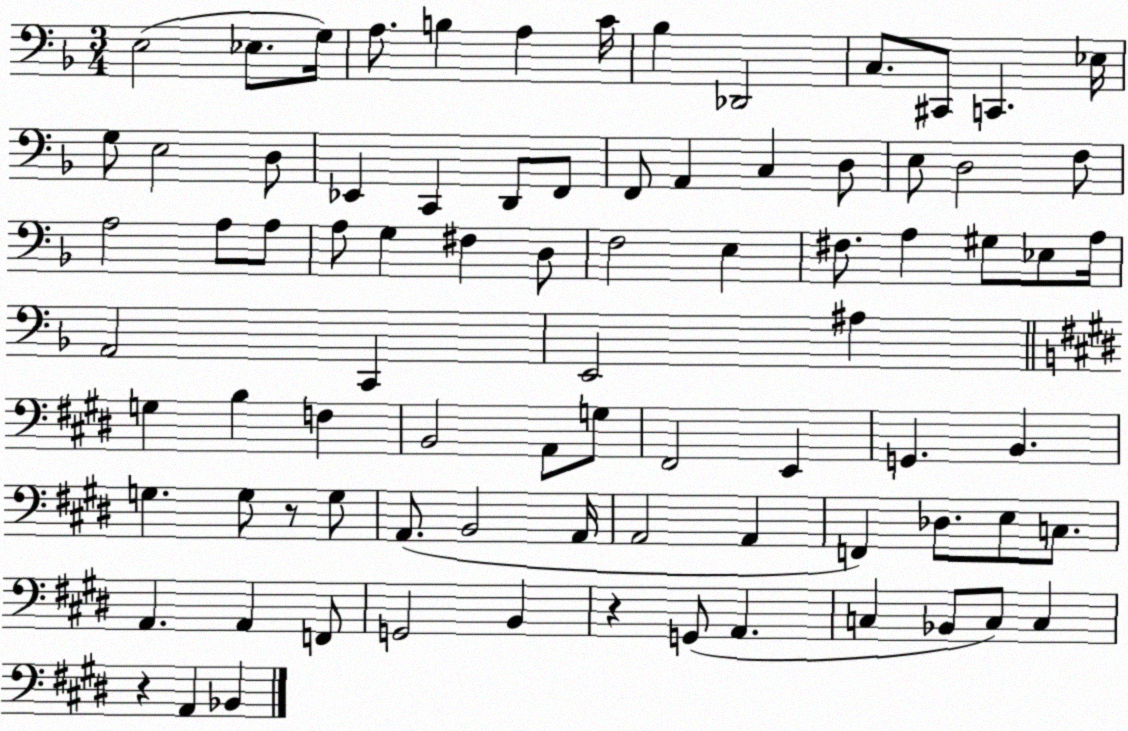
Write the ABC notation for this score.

X:1
T:
M:3/4
L:1/8
K:F clef=bass
(E,4 _E,3/2 G,/2) | A,3/2 =B,2 A,2 C/2 | B,2 _D,,4 | C,3/2 ^C,, =C,,3 _E,/2 |
G, E,4 D, | _E,,2 C,,2 D,, F,, | F,, A,,2 C,2 D, | E, D,4 F, |
A,4 A, A, | A, G,2 ^F,2 D, | F,4 E,2 | ^F,3/2 A,2 ^G, _E, A,/2 |
A,,4 C,,2 | E,,4 ^A,2 ||
K:E clef=bass
=G,2 B,2 =F,2 | B,,4 A,, =G, | F,,4 E,,2 | =G,,3 B,,3 |
=G,3 =G, z =G, | (A,,3/2 B,,4 A,,/2 | A,,4 A,,2 | =F,,2) _D,3/2 E, =C,3/2 |
A,,3 A,,2 =F,, | =G,,4 B,,2 | z2 (=G,, A,,3 | =C,2 _B,, =C,) =C,2 |
z2 A,,2 _B,,2 |]